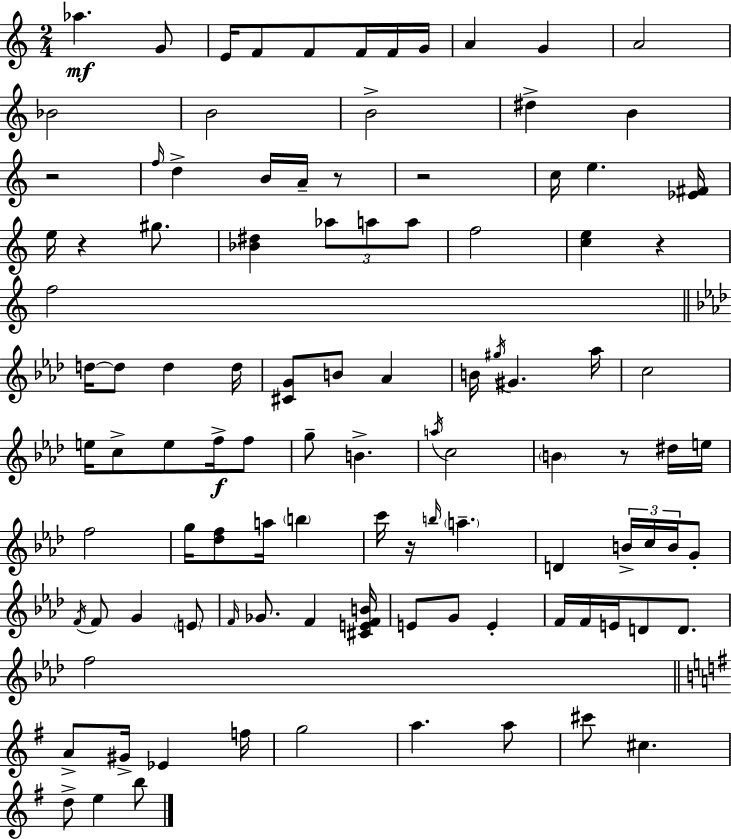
Ab5/q. G4/e E4/s F4/e F4/e F4/s F4/s G4/s A4/q G4/q A4/h Bb4/h B4/h B4/h D#5/q B4/q R/h {F5/s} D5/q B4/s A4/s R/e R/h C5/s E5/q. [Eb4,F#4]/s E5/s R/q G#5/e. [Bb4,D#5]/q 3(Ab5/e A5/e A5/e) F5/h [C5,E5]/q R/q F5/h D5/s D5/e D5/q D5/s [C#4,G4]/e B4/e Ab4/q B4/s {G#5/s} G#4/q. Ab5/s C5/h E5/s C5/e E5/e F5/s F5/e G5/e B4/q. {A5/s} C5/h B4/q R/e D#5/s E5/s F5/h G5/s [Db5,F5]/e A5/s B5/q C6/s R/s {B5/s} A5/q. D4/q 3(B4/s C5/s B4/s) G4/e {F4/s} F4/e G4/q E4/e {F4/s} Gb4/e. F4/q [C#4,E4,F4,B4]/s E4/e G4/e E4/q F4/s F4/s E4/s D4/e D4/e. F5/h A4/e G#4/s Eb4/q F5/s G5/h A5/q. A5/e C#6/e C#5/q. D5/e E5/q B5/e